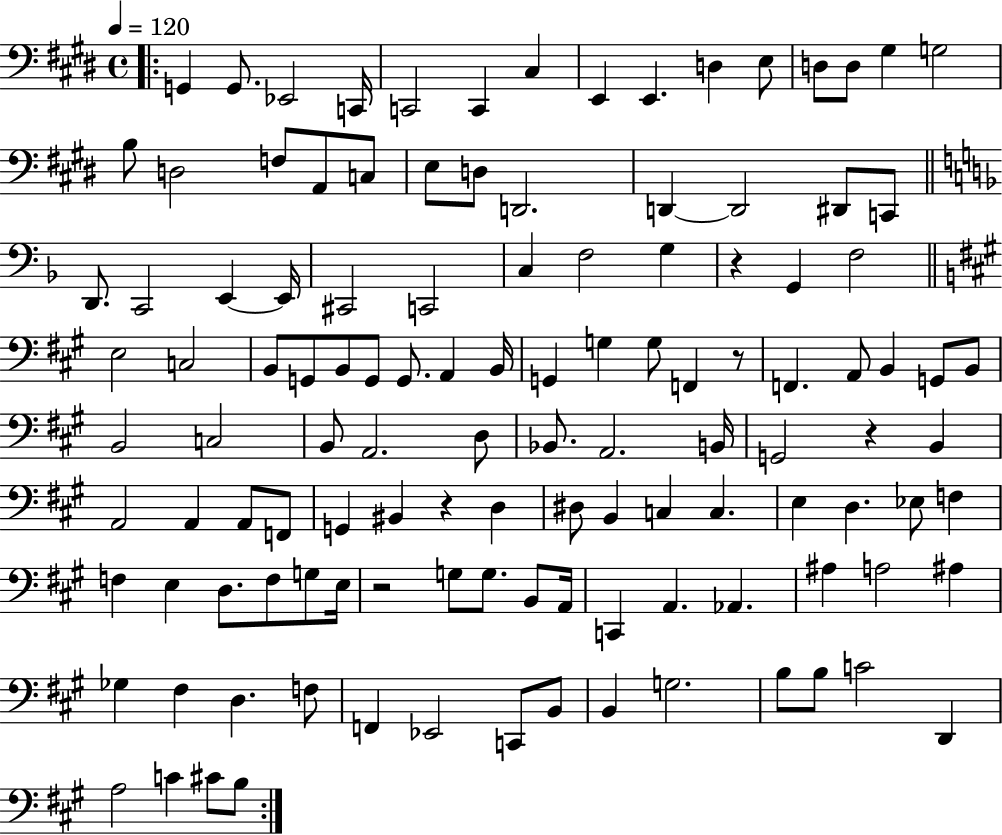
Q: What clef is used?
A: bass